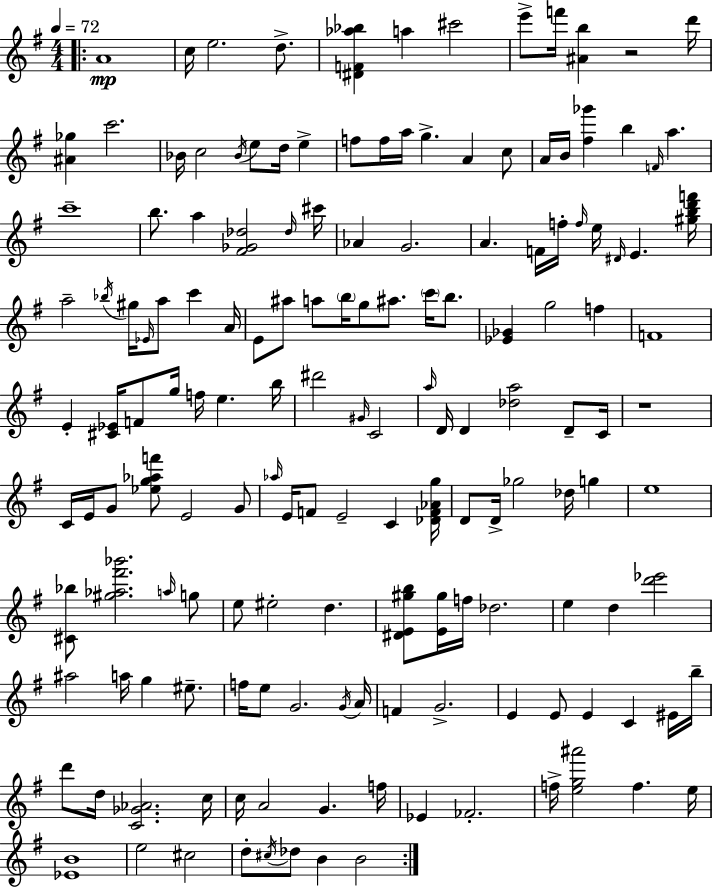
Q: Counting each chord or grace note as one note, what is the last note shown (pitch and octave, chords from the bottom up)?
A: B4